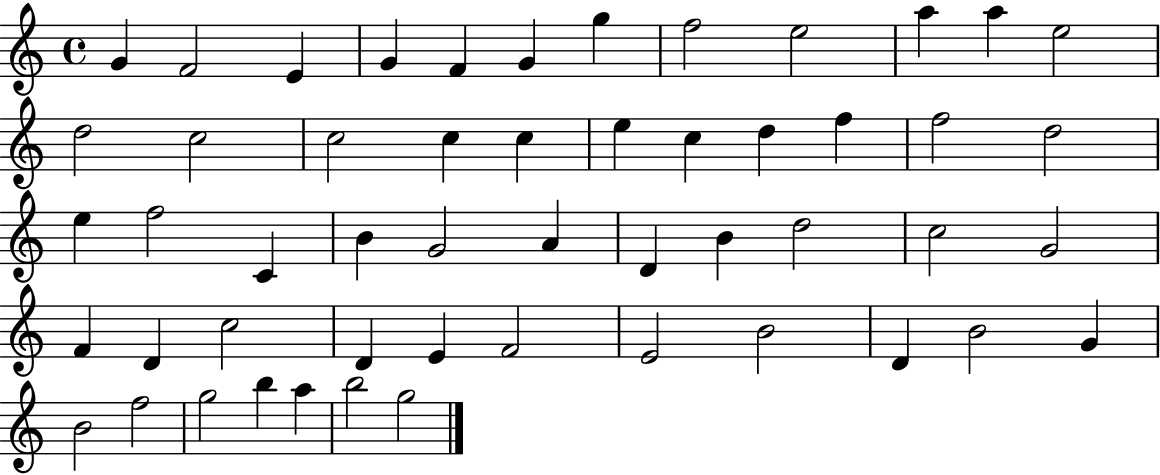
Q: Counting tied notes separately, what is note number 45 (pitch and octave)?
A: G4